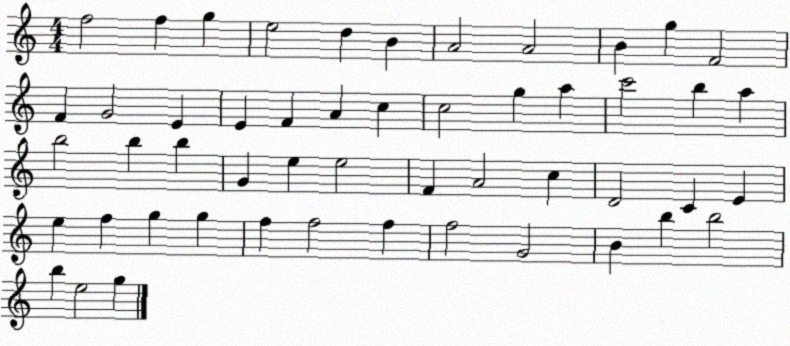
X:1
T:
M:4/4
L:1/8
K:C
f4 f2 g2 | e4 d2 B2 | A4 A4 | B2 g2 F4 |
F2 G4 E2 | E2 F2 A2 c2 | c4 g2 a2 | c'4 b2 a2 |
b4 b2 b2 | G2 e2 e4 | F2 A4 c2 | D4 C2 E2 |
e2 f2 g2 g2 | f2 f4 f2 | f4 G4 | B2 b2 b4 |
b2 e4 g2 |]